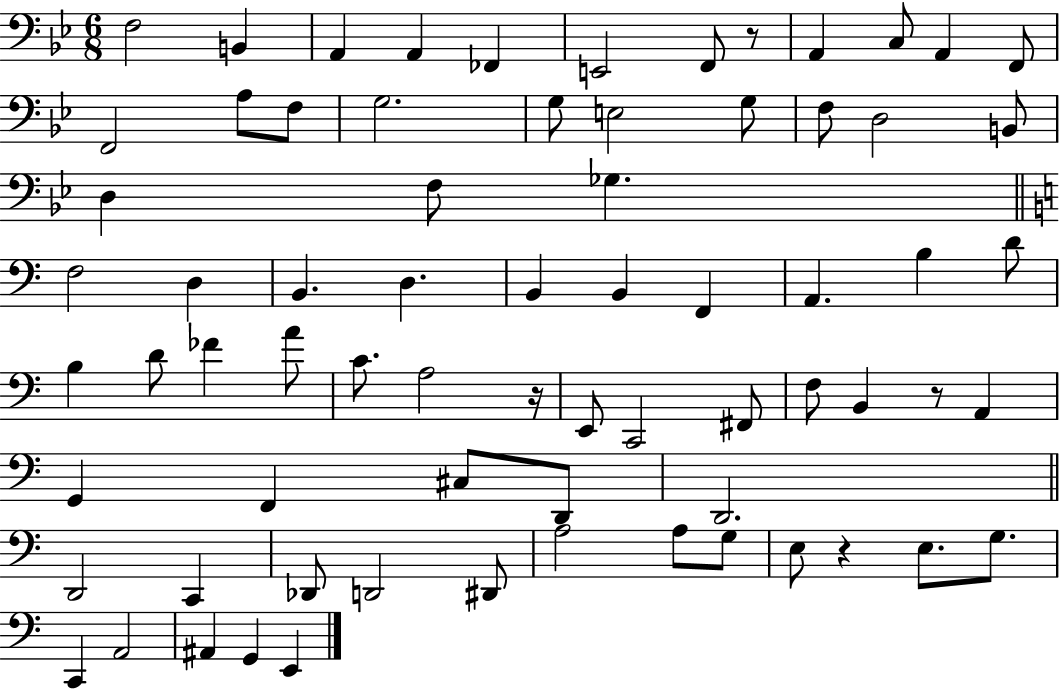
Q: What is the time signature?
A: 6/8